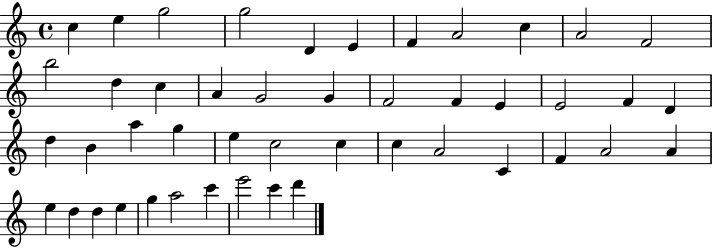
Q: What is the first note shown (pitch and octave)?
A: C5